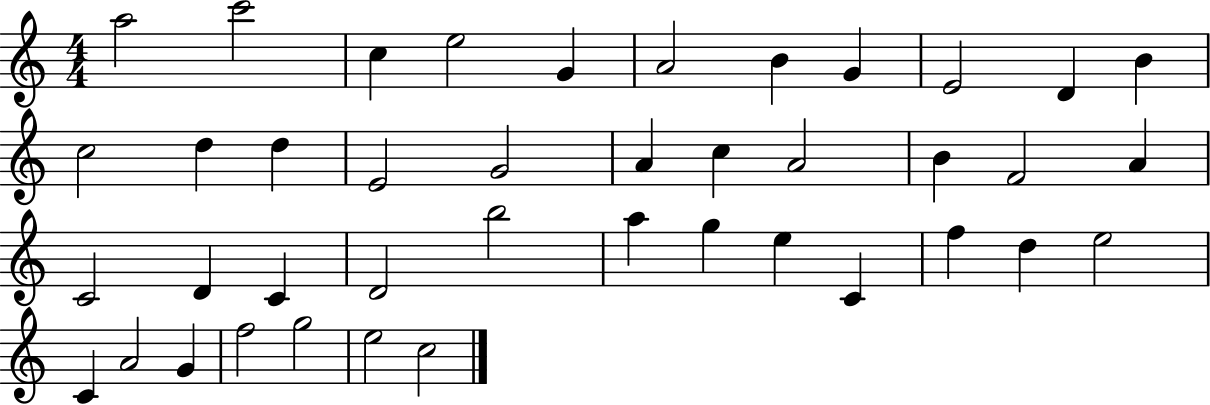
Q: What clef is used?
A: treble